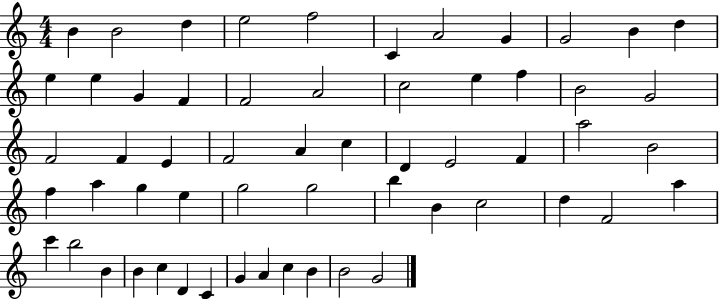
X:1
T:
M:4/4
L:1/8
K:C
B2 B4 d2 | e4 f4 | C2 A4 G2 | G4 B2 d2 |
e2 e2 G2 F2 | F4 A4 | c4 e2 f2 | B4 G4 |
F4 F2 E2 | F4 A2 c2 | D2 E4 F2 | a4 B4 |
f2 a2 g2 e2 | g4 g4 | b2 B2 c4 | d2 F4 a2 |
c'2 b4 B2 | B2 c2 D2 C2 | G2 A2 c2 B2 | B4 G4 |]